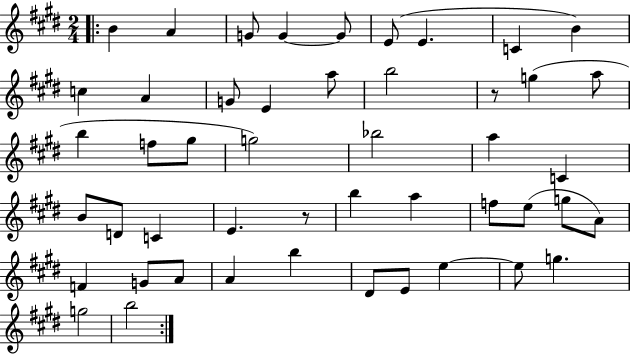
{
  \clef treble
  \numericTimeSignature
  \time 2/4
  \key e \major
  \repeat volta 2 { \bar ".|:" b'4 a'4 | g'8 g'4~ g'8 | e'8( e'4. | c'4 b'4) | \break c''4 a'4 | g'8 e'4 a''8 | b''2 | r8 g''4( a''8 | \break b''4 f''8 gis''8 | g''2) | bes''2 | a''4 c'4 | \break b'8 d'8 c'4 | e'4. r8 | b''4 a''4 | f''8 e''8( g''8 a'8) | \break f'4 g'8 a'8 | a'4 b''4 | dis'8 e'8 e''4~ | e''8 g''4. | \break g''2 | b''2 | }
}